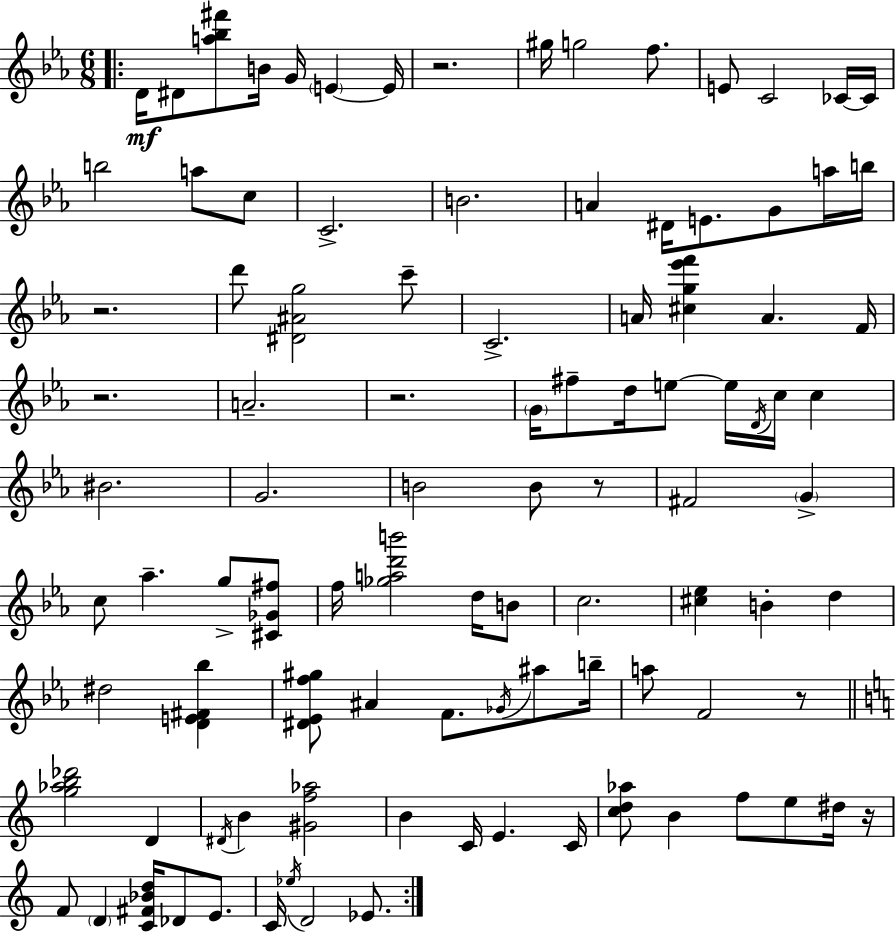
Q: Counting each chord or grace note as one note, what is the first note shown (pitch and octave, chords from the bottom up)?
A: D4